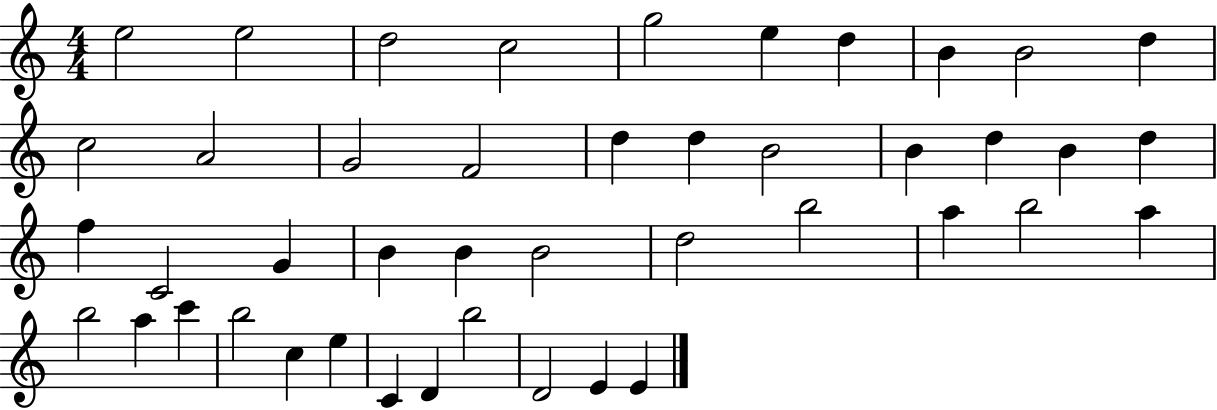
{
  \clef treble
  \numericTimeSignature
  \time 4/4
  \key c \major
  e''2 e''2 | d''2 c''2 | g''2 e''4 d''4 | b'4 b'2 d''4 | \break c''2 a'2 | g'2 f'2 | d''4 d''4 b'2 | b'4 d''4 b'4 d''4 | \break f''4 c'2 g'4 | b'4 b'4 b'2 | d''2 b''2 | a''4 b''2 a''4 | \break b''2 a''4 c'''4 | b''2 c''4 e''4 | c'4 d'4 b''2 | d'2 e'4 e'4 | \break \bar "|."
}